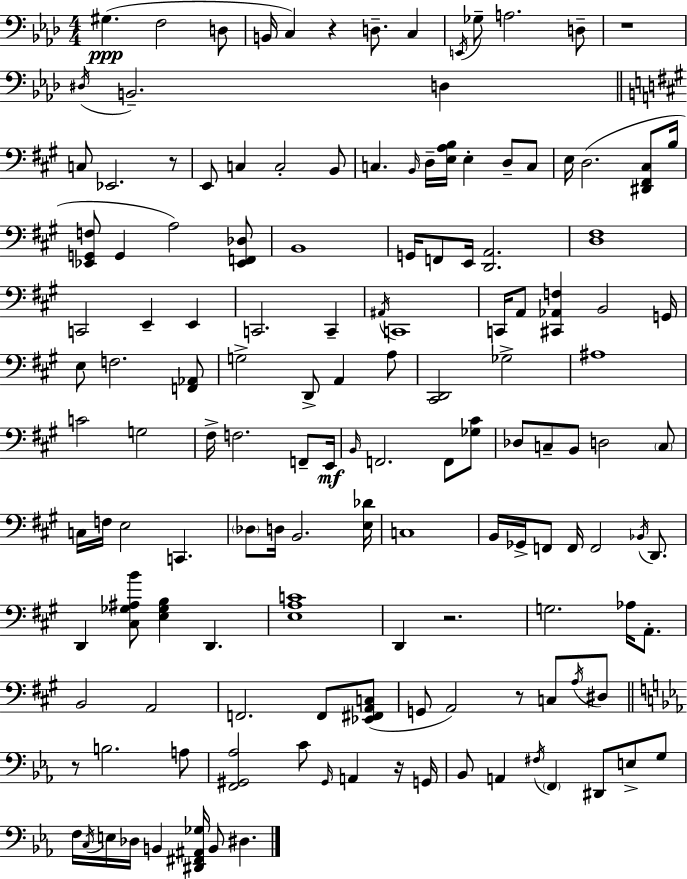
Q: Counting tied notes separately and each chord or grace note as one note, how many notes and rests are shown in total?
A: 142